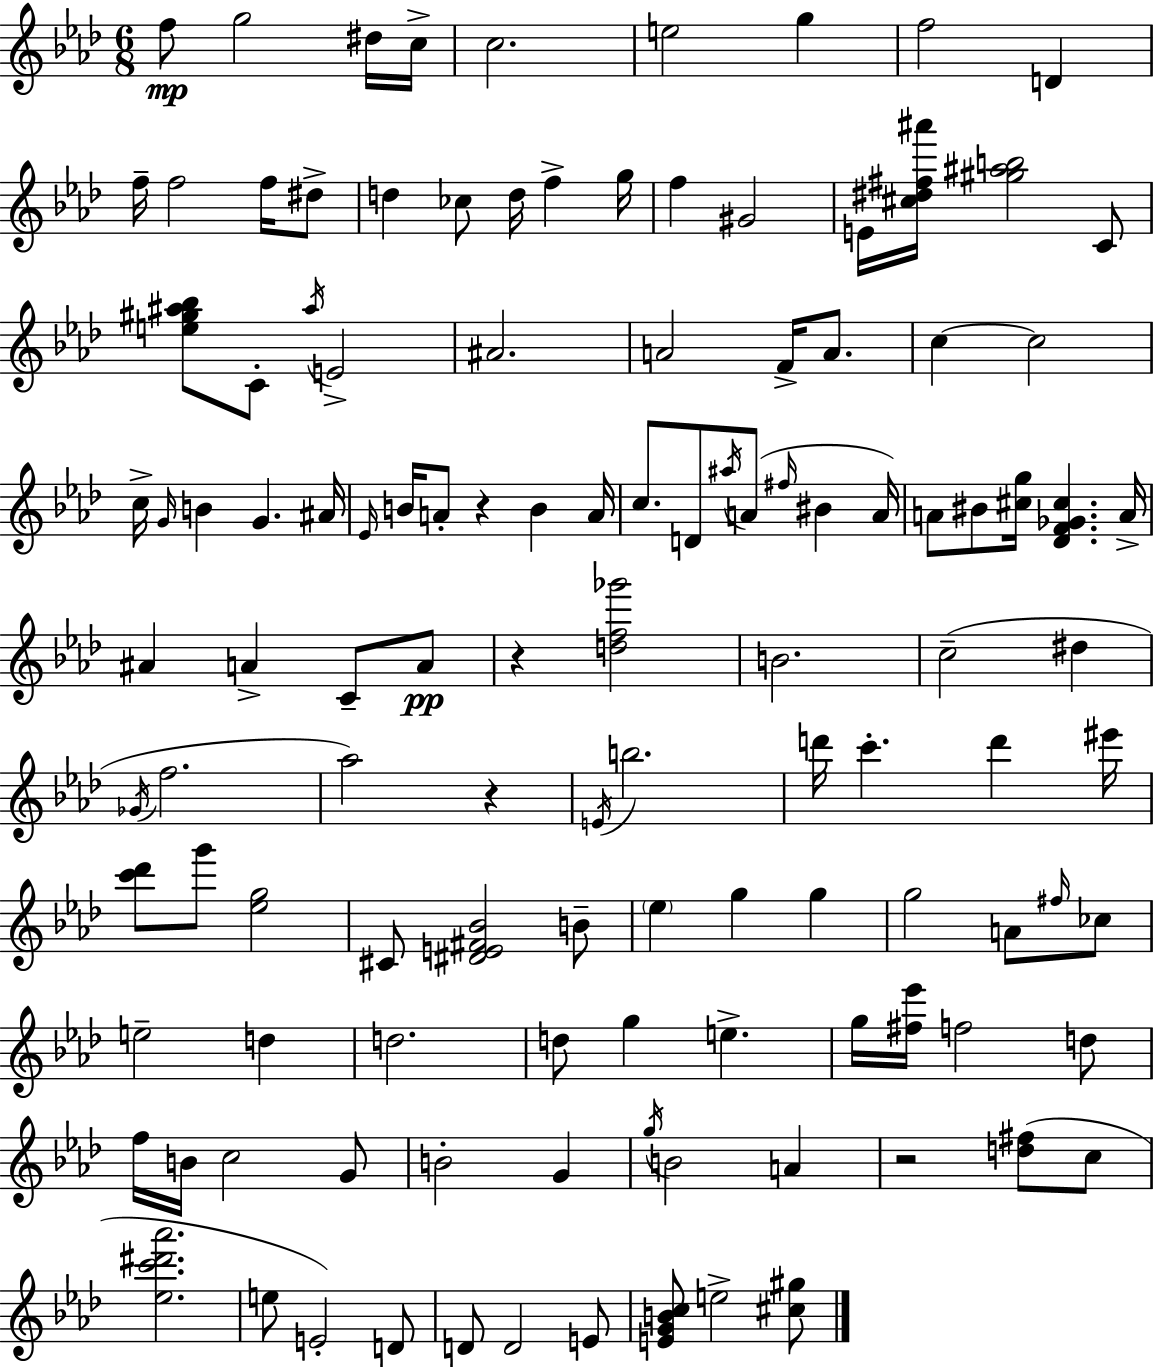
F5/e G5/h D#5/s C5/s C5/h. E5/h G5/q F5/h D4/q F5/s F5/h F5/s D#5/e D5/q Cb5/e D5/s F5/q G5/s F5/q G#4/h E4/s [C#5,D#5,F#5,A#6]/s [G#5,A#5,B5]/h C4/e [E5,G#5,A#5,Bb5]/e C4/e {A#5/s} E4/h A#4/h. A4/h F4/s A4/e. C5/q C5/h C5/s {G4/s} B4/q G4/q. A#4/s {Eb4/s} B4/s A4/e R/q B4/q A4/s C5/e. D4/e {A#5/s} A4/e {F#5/s} B#4/q A4/s A4/e B#4/e [C#5,G5]/s [Db4,F4,Gb4,C#5]/q. A4/s A#4/q A4/q C4/e A4/e R/q [D5,F5,Gb6]/h B4/h. C5/h D#5/q {Gb4/s} F5/h. Ab5/h R/q {E4/s} B5/h. D6/s C6/q. D6/q E#6/s [C6,Db6]/e G6/e [Eb5,G5]/h C#4/e [D#4,E4,F#4,Bb4]/h B4/e Eb5/q G5/q G5/q G5/h A4/e {F#5/s} Cb5/e E5/h D5/q D5/h. D5/e G5/q E5/q. G5/s [F#5,Eb6]/s F5/h D5/e F5/s B4/s C5/h G4/e B4/h G4/q {G5/s} B4/h A4/q R/h [D5,F#5]/e C5/e [Eb5,C6,D#6,Ab6]/h. E5/e E4/h D4/e D4/e D4/h E4/e [E4,G4,B4,C5]/e E5/h [C#5,G#5]/e